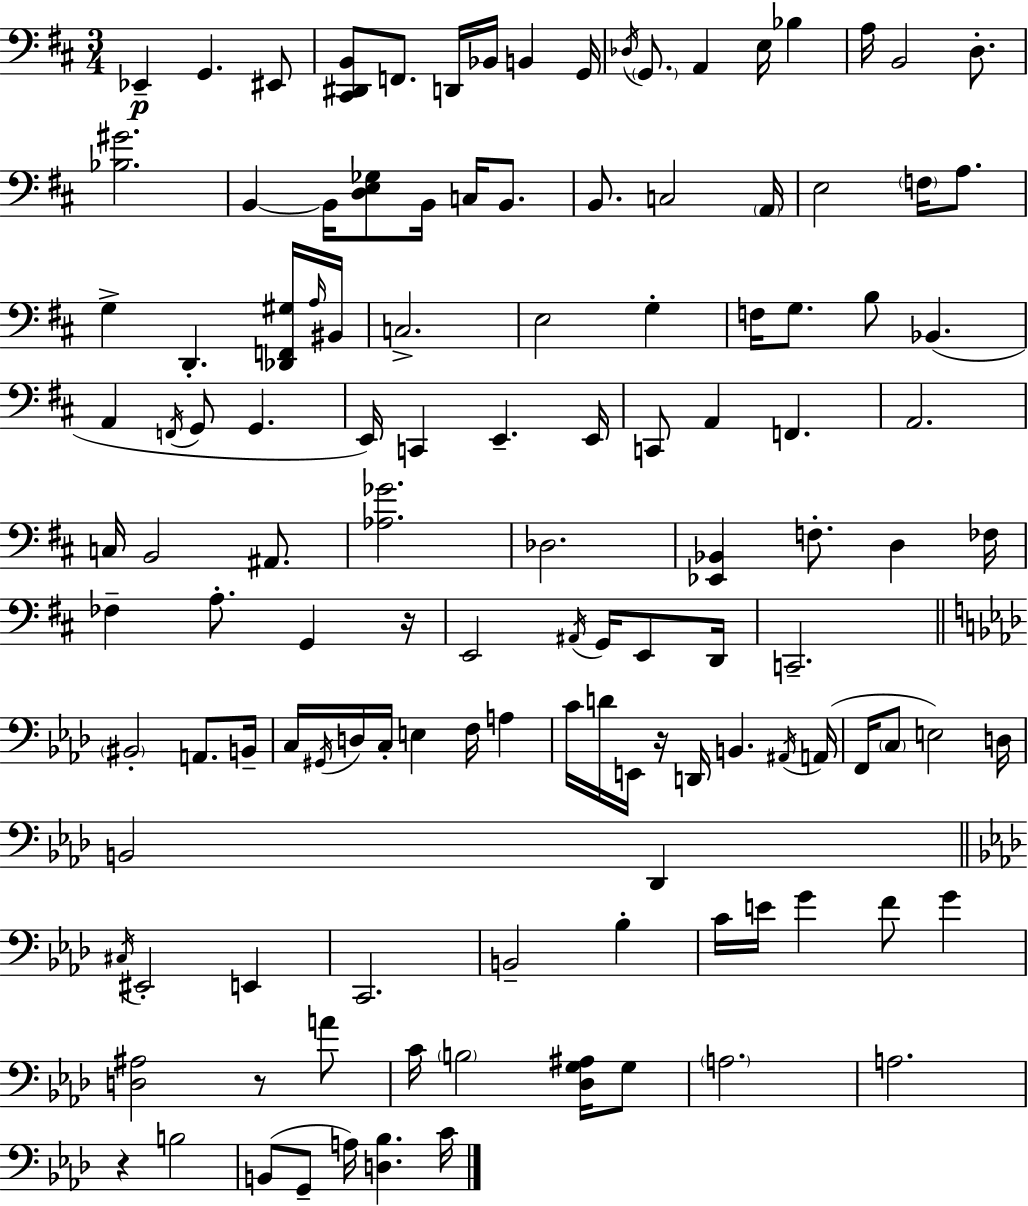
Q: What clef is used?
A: bass